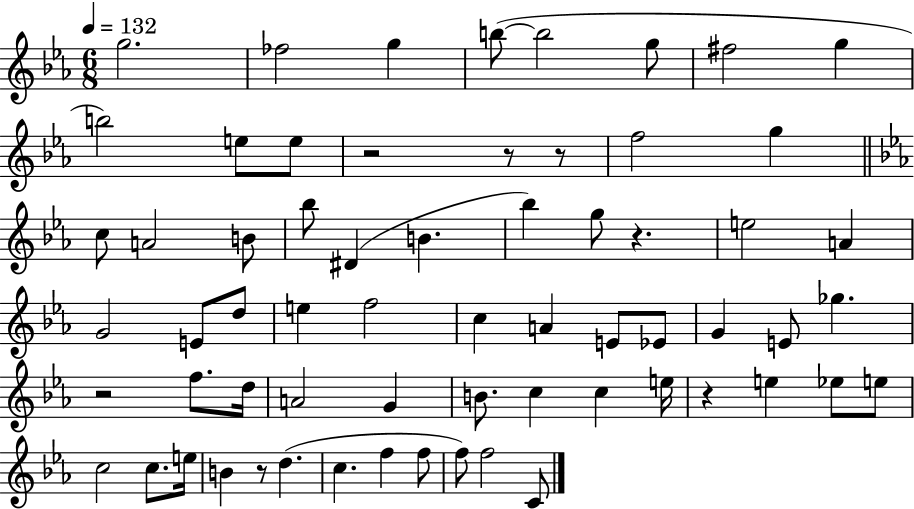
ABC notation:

X:1
T:
M:6/8
L:1/8
Q:1/4=132
K:Eb
g6 | _f4 g2 | (=b- =b4 g | ^f4 g2 |
=b4) =e =e | z4 z z | f4 g2 ||
K:Eb
c =A4 =B | b (^D2 =B3 | b2) g z3 | =e4 =A2 |
G4 =E d | =e2 f4 | c2 =A2 =E _E | G2 =E _g3 |
z4 f3/2 d/2 | =A4 G2 | =B3/2 c2 c2 =e/2 | z2 =e2 _e =e |
c4 c3/2 =e/2 | =B2 z (d3 | c3 f2 f | f) f4 C |]